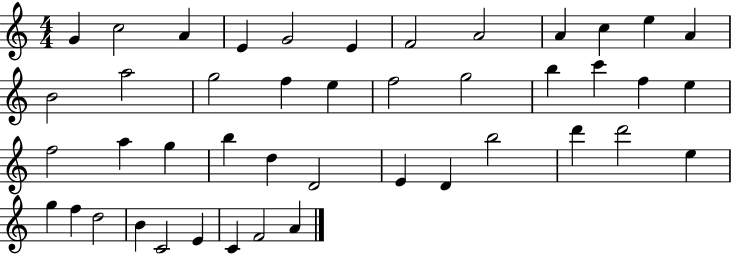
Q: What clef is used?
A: treble